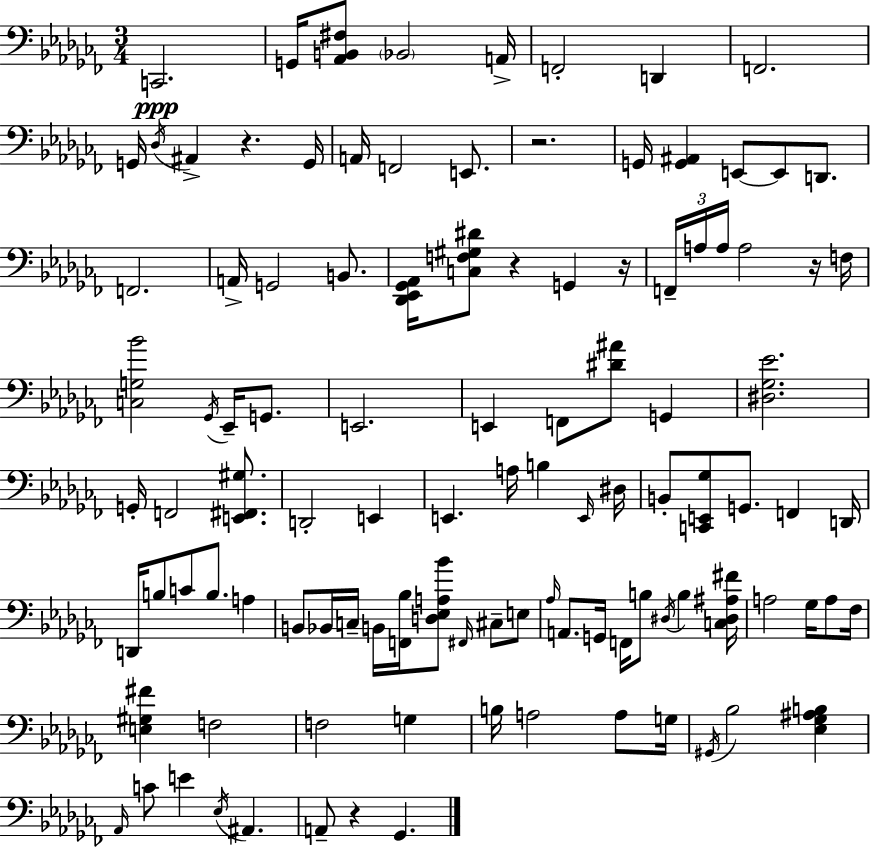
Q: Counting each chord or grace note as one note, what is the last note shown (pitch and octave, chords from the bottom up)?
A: Gb2